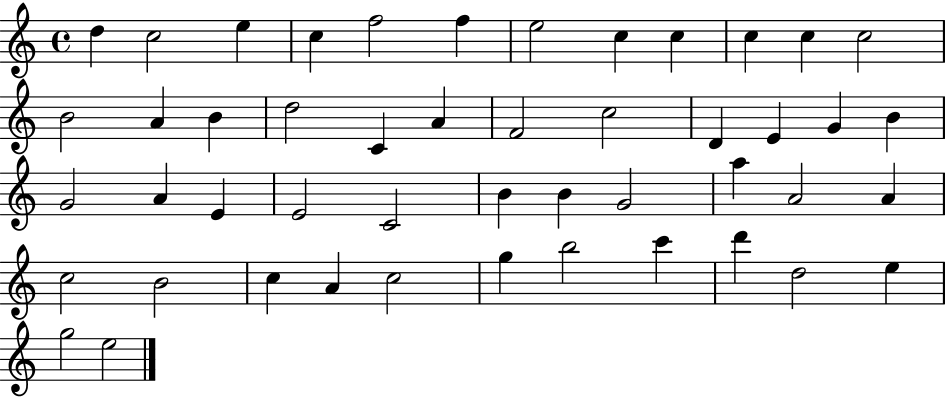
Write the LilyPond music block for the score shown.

{
  \clef treble
  \time 4/4
  \defaultTimeSignature
  \key c \major
  d''4 c''2 e''4 | c''4 f''2 f''4 | e''2 c''4 c''4 | c''4 c''4 c''2 | \break b'2 a'4 b'4 | d''2 c'4 a'4 | f'2 c''2 | d'4 e'4 g'4 b'4 | \break g'2 a'4 e'4 | e'2 c'2 | b'4 b'4 g'2 | a''4 a'2 a'4 | \break c''2 b'2 | c''4 a'4 c''2 | g''4 b''2 c'''4 | d'''4 d''2 e''4 | \break g''2 e''2 | \bar "|."
}